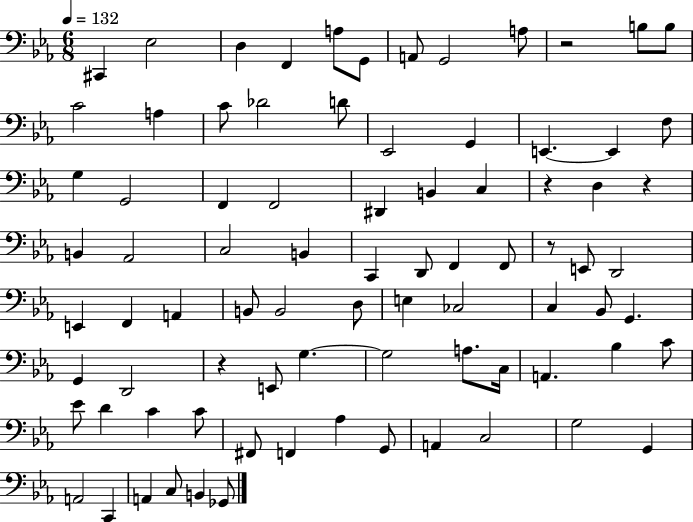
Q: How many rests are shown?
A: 5